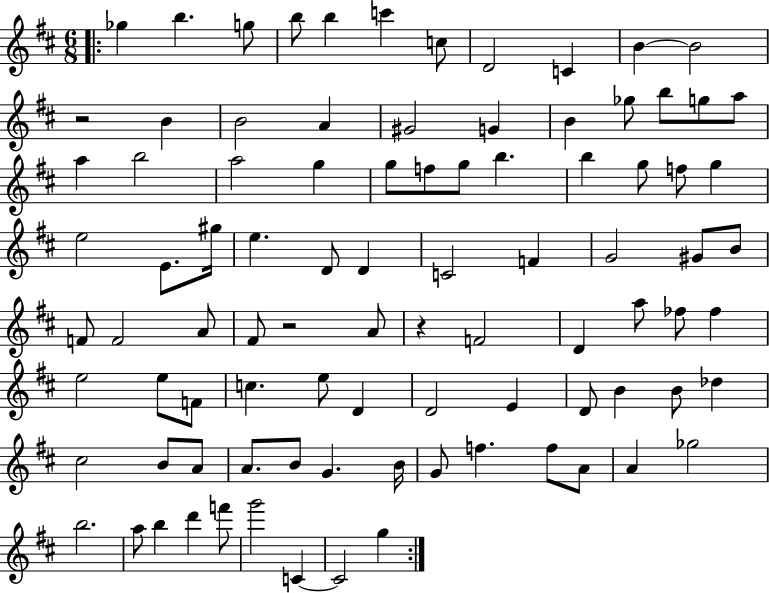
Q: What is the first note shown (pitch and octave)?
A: Gb5